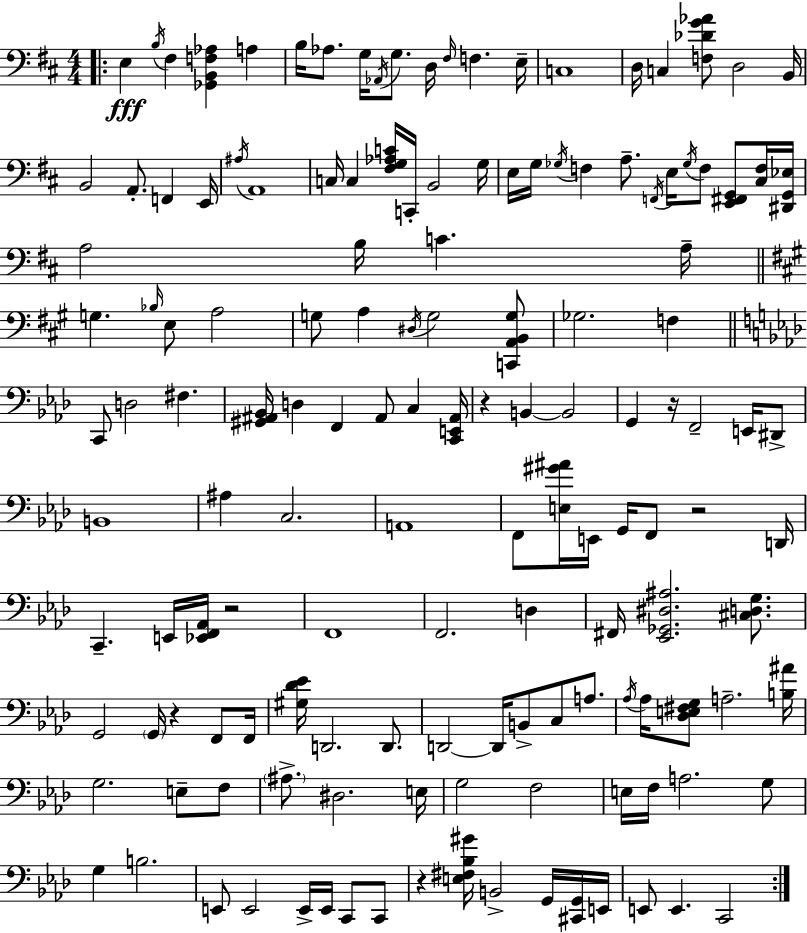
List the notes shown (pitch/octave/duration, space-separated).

E3/q {B3/s} F#3/q [Gb2,B2,F3,Ab3]/q A3/q B3/s Ab3/e. G3/s {Ab2/s} G3/e. D3/s {F#3/s} F3/q. E3/s C3/w D3/s C3/q [F3,Db4,G4,Ab4]/e D3/h B2/s B2/h A2/e. F2/q E2/s {A#3/s} A2/w C3/s C3/q [F#3,G3,Ab3,C4]/s C2/s B2/h G3/s E3/s G3/s {Gb3/s} F3/q A3/e. {F2/s} E3/s {Gb3/s} F3/e [E2,F#2,G2]/e [C#3,F3]/s [D#2,G2,Eb3]/s A3/h B3/s C4/q. A3/s G3/q. {Bb3/s} E3/e A3/h G3/e A3/q {D#3/s} G3/h [C2,A2,B2,G3]/e Gb3/h. F3/q C2/e D3/h F#3/q. [G#2,A#2,Bb2]/s D3/q F2/q A#2/e C3/q [C2,E2,A#2]/s R/q B2/q B2/h G2/q R/s F2/h E2/s D#2/e B2/w A#3/q C3/h. A2/w F2/e [E3,G#4,A#4]/s E2/s G2/s F2/e R/h D2/s C2/q. E2/s [Eb2,F2,Ab2]/s R/h F2/w F2/h. D3/q F#2/s [Eb2,Gb2,D#3,A#3]/h. [C#3,D3,G3]/e. G2/h G2/s R/q F2/e F2/s [G#3,Db4,Eb4]/s D2/h. D2/e. D2/h D2/s B2/e C3/e A3/e. {Ab3/s} Ab3/s [Db3,E3,F#3,G3]/e A3/h. [B3,A#4]/s G3/h. E3/e F3/e A#3/e. D#3/h. E3/s G3/h F3/h E3/s F3/s A3/h. G3/e G3/q B3/h. E2/e E2/h E2/s E2/s C2/e C2/e R/q [E3,F#3,Bb3,G#4]/s B2/h G2/s [C#2,G2]/s E2/s E2/e E2/q. C2/h